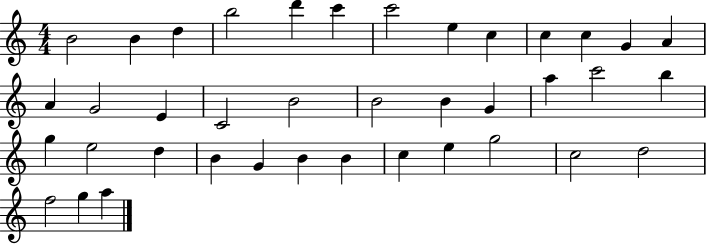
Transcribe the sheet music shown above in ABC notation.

X:1
T:
M:4/4
L:1/8
K:C
B4 B2 d2 | b4 d'2 c'2 | c'4 e2 c2 | c2 c2 G2 A2 |
A2 G4 E2 | C4 B4 | B4 B2 G2 | a2 c'4 b2 |
g2 e4 d2 | B2 G2 B2 B2 | c2 e2 g4 | c4 d4 |
f4 g2 a2 |]